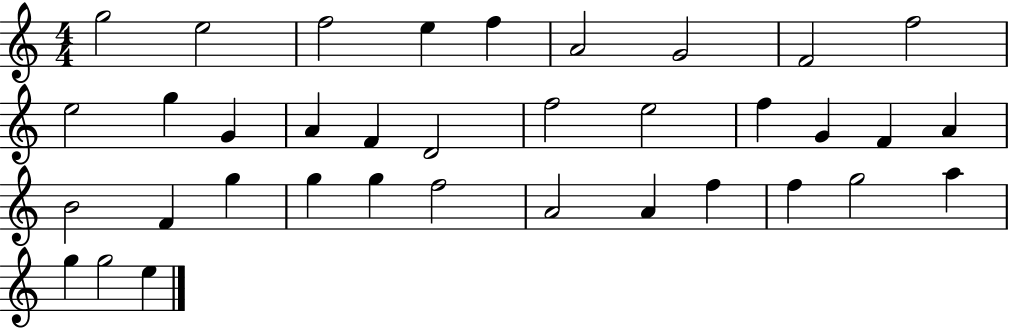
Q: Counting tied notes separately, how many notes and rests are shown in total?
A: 36